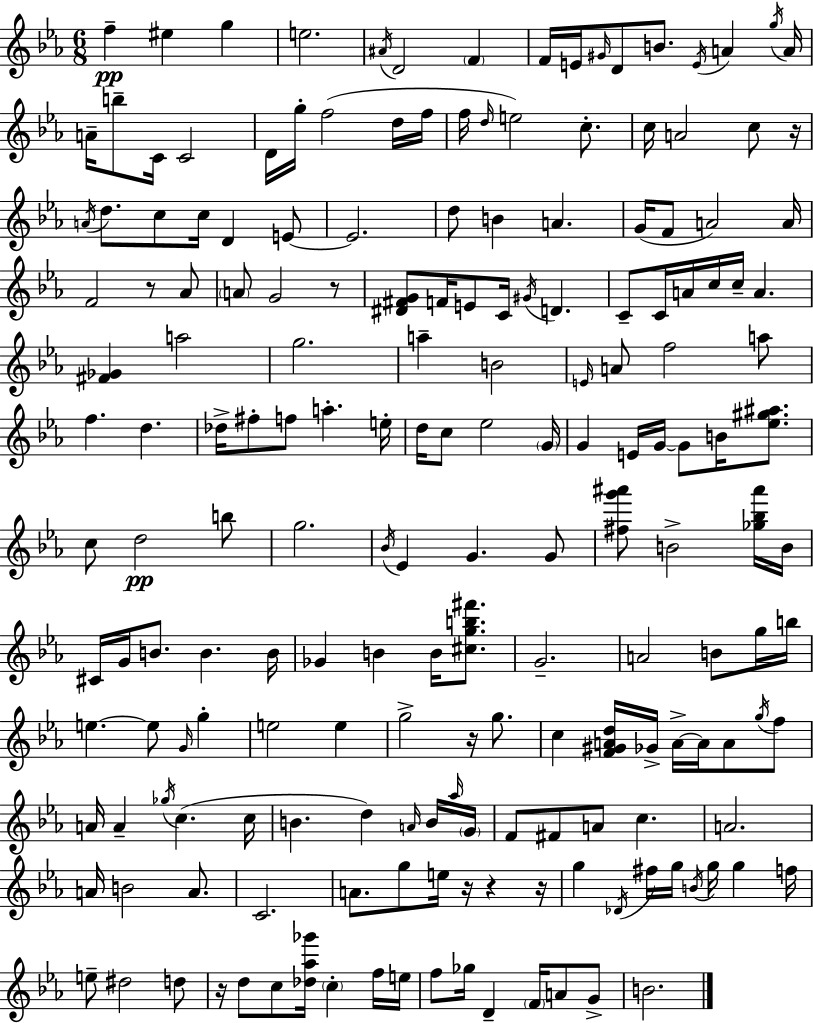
F5/q E#5/q G5/q E5/h. {A#4/s} D4/h F4/q F4/s E4/s {G#4/s} D4/e B4/e. {E4/s} A4/q {G5/s} A4/s A4/s B5/e C4/s C4/h D4/s G5/s F5/h D5/s F5/s F5/s {D5/s} E5/h C5/e. C5/s A4/h C5/e R/s {A4/s} D5/e. C5/e C5/s D4/q E4/e E4/h. D5/e B4/q A4/q. G4/s F4/e A4/h A4/s F4/h R/e Ab4/e A4/e G4/h R/e [D#4,F#4,G4]/e F4/s E4/e C4/s {G#4/s} D4/q. C4/e C4/s A4/s C5/s C5/s A4/q. [F#4,Gb4]/q A5/h G5/h. A5/q B4/h {E4/s} A4/e F5/h A5/e F5/q. D5/q. Db5/s F#5/e F5/e A5/q. E5/s D5/s C5/e Eb5/h G4/s G4/q E4/s G4/s G4/e B4/s [Eb5,G#5,A#5]/e. C5/e D5/h B5/e G5/h. {Bb4/s} Eb4/q G4/q. G4/e [F#5,G6,A#6]/e B4/h [Gb5,Bb5,A#6]/s B4/s C#4/s G4/s B4/e. B4/q. B4/s Gb4/q B4/q B4/s [C#5,G5,B5,F#6]/e. G4/h. A4/h B4/e G5/s B5/s E5/q. E5/e {G4/s} G5/q E5/h E5/q G5/h R/s G5/e. C5/q [F4,G#4,A4,D5]/s Gb4/s A4/s A4/s A4/e {G5/s} F5/e A4/s A4/q {Gb5/s} C5/q. C5/s B4/q. D5/q {A4/s} B4/s {Ab5/s} G4/s F4/e F#4/e A4/e C5/q. A4/h. A4/s B4/h A4/e. C4/h. A4/e. G5/e E5/s R/s R/q R/s G5/q {Db4/s} F#5/s G5/s {B4/s} G5/s G5/q F5/s E5/e D#5/h D5/e R/s D5/e C5/e [Db5,Ab5,Gb6]/s C5/q F5/s E5/s F5/e Gb5/s D4/q F4/s A4/e G4/e B4/h.